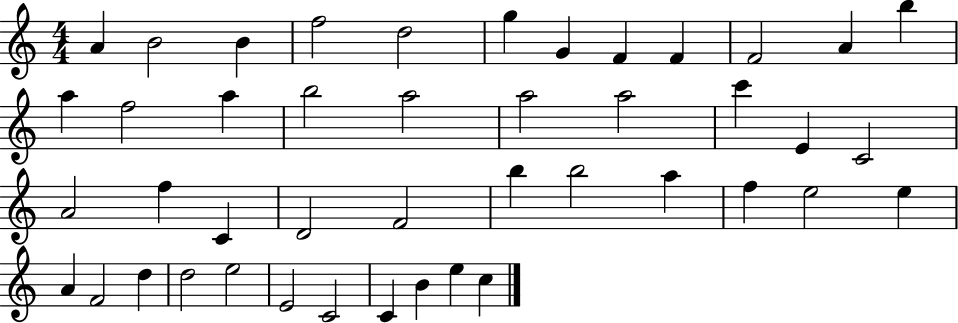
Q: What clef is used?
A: treble